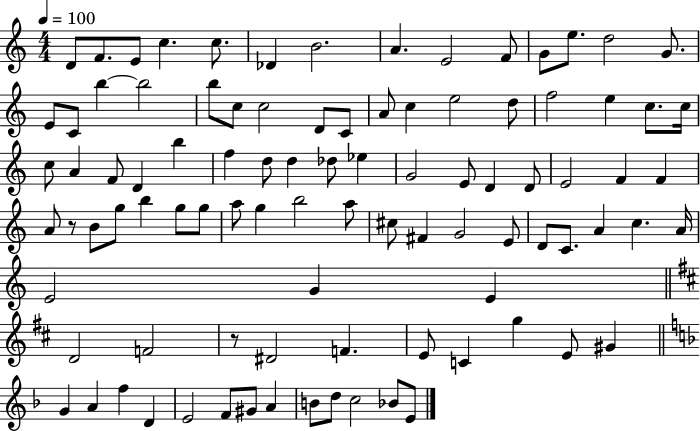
{
  \clef treble
  \numericTimeSignature
  \time 4/4
  \key c \major
  \tempo 4 = 100
  d'8 f'8. e'8 c''4. c''8. | des'4 b'2. | a'4. e'2 f'8 | g'8 e''8. d''2 g'8. | \break e'8 c'8 b''4~ b''2 | b''8 c''8 c''2 d'8 c'8 | a'8 c''4 e''2 d''8 | f''2 e''4 c''8. c''16 | \break c''8 a'4 f'8 d'4 b''4 | f''4 d''8 d''4 des''8 ees''4 | g'2 e'8 d'4 d'8 | e'2 f'4 f'4 | \break a'8 r8 b'8 g''8 b''4 g''8 g''8 | a''8 g''4 b''2 a''8 | cis''8 fis'4 g'2 e'8 | d'8 c'8. a'4 c''4. a'16 | \break e'2 g'4 e'4 | \bar "||" \break \key b \minor d'2 f'2 | r8 dis'2 f'4. | e'8 c'4 g''4 e'8 gis'4 | \bar "||" \break \key d \minor g'4 a'4 f''4 d'4 | e'2 f'8 gis'8 a'4 | b'8 d''8 c''2 bes'8 e'8 | \bar "|."
}